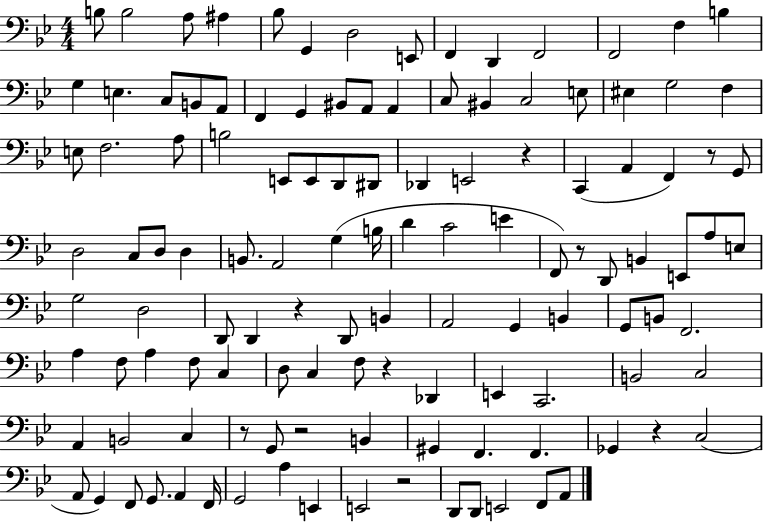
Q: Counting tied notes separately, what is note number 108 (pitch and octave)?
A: D2